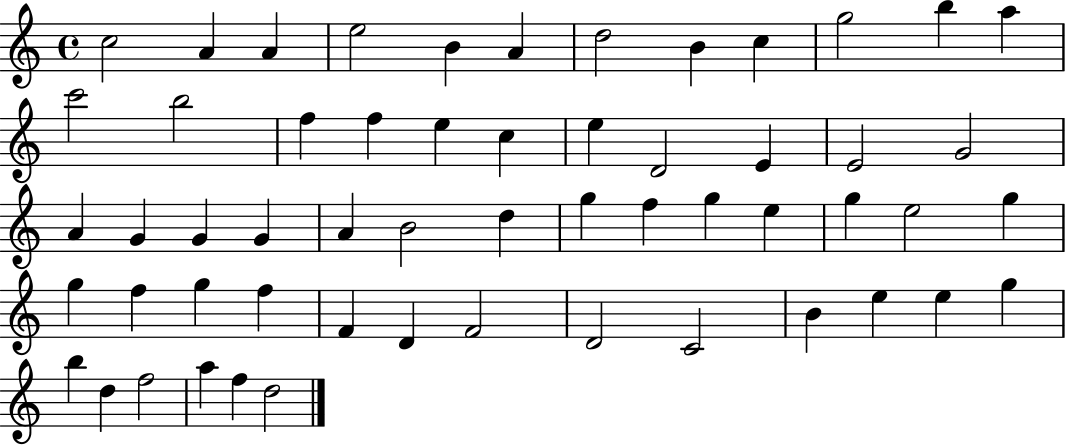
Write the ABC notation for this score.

X:1
T:
M:C
L:1/8
K:C
c4 A2 A2 | e4 B2 A2 | d4 B2 c2 | g4 b2 a2 |
c'4 b4 | f2 f2 e2 c2 | e2 D4 E2 | E4 G4 |
A2 G2 G2 G2 | A2 B4 d2 | g2 f2 g2 e2 | g2 e4 g2 |
g2 f2 g2 f2 | F2 D2 F4 | D4 C4 | B2 e2 e2 g2 |
b2 d2 f4 | a2 f2 d4 |]